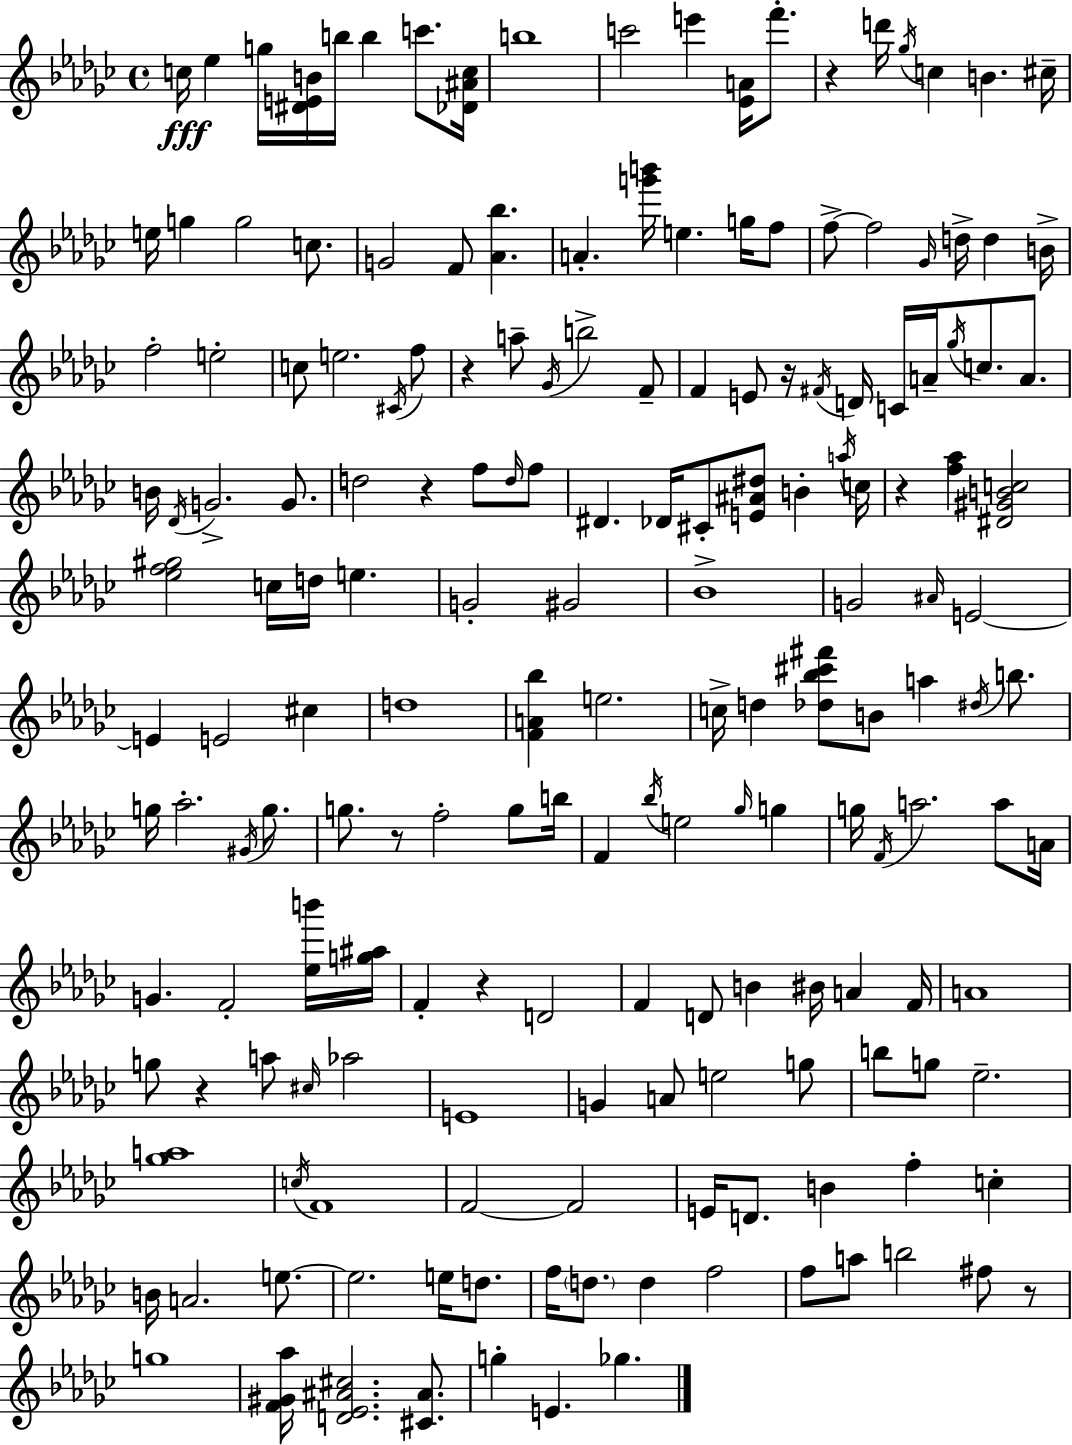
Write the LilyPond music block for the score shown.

{
  \clef treble
  \time 4/4
  \defaultTimeSignature
  \key ees \minor
  c''16\fff ees''4 g''16 <dis' e' b'>16 b''16 b''4 c'''8. <des' ais' c''>16 | b''1 | c'''2 e'''4 <ees' a'>16 f'''8.-. | r4 d'''16 \acciaccatura { ges''16 } c''4 b'4. cis''16-- | \break e''16 g''4 g''2 c''8. | g'2 f'8 <aes' bes''>4. | a'4.-. <g''' b'''>16 e''4. g''16 f''8 | f''8->~ f''2 \grace { ges'16 } d''16-> d''4 b'16-> | \break f''2-. e''2-. | c''8 e''2. \acciaccatura { cis'16 } f''8 | r4 a''8-- \acciaccatura { ges'16 } b''2-> f'8-- | f'4 e'8 r16 \acciaccatura { fis'16 } d'16 c'16 a'16-- \acciaccatura { ges''16 } c''8. a'8. | \break b'16 \acciaccatura { des'16 } g'2.-> g'8. | d''2 r4 f''8 \grace { d''16 } f''8 | dis'4. des'16 cis'8-. <e' ais' dis''>8 b'4-. \acciaccatura { a''16 } c''16 | r4 <f'' aes''>4 <dis' gis' b' c''>2 | \break <ees'' f'' gis''>2 c''16 d''16 e''4. | g'2-. gis'2 | bes'1-> | g'2 \grace { ais'16 } e'2~ | \break e'4 e'2 cis''4 | d''1 | <f' a' bes''>4 e''2. | c''16-> d''4 <des'' bes'' cis''' fis'''>8 b'8 a''4 \acciaccatura { dis''16 } b''8. | \break g''16 aes''2.-. \acciaccatura { gis'16 } g''8. | g''8. r8 f''2-. g''8 b''16 | f'4 \acciaccatura { bes''16 } e''2 \grace { ges''16 } g''4 | g''16 \acciaccatura { f'16 } a''2. a''8 a'16 | \break g'4. f'2-. <ees'' b'''>16 <g'' ais''>16 | f'4-. r4 d'2 | f'4 d'8 b'4 bis'16 a'4 f'16 | a'1 | \break g''8 r4 a''8 \grace { cis''16 } aes''2 | e'1 | g'4 a'8 e''2 g''8 | b''8 g''8 ees''2.-- | \break <ges'' a''>1 | \acciaccatura { c''16 } f'1 | f'2~ f'2 | e'16 d'8. b'4 f''4-. c''4-. | \break b'16 a'2. e''8.~ | e''2. e''16 d''8. | f''16 \parenthesize d''8. d''4 f''2 | f''8 a''8 b''2 fis''8 r8 | \break g''1 | <f' gis' aes''>16 <d' ees' ais' cis''>2. <cis' ais'>8. | g''4-. e'4. ges''4. | \bar "|."
}